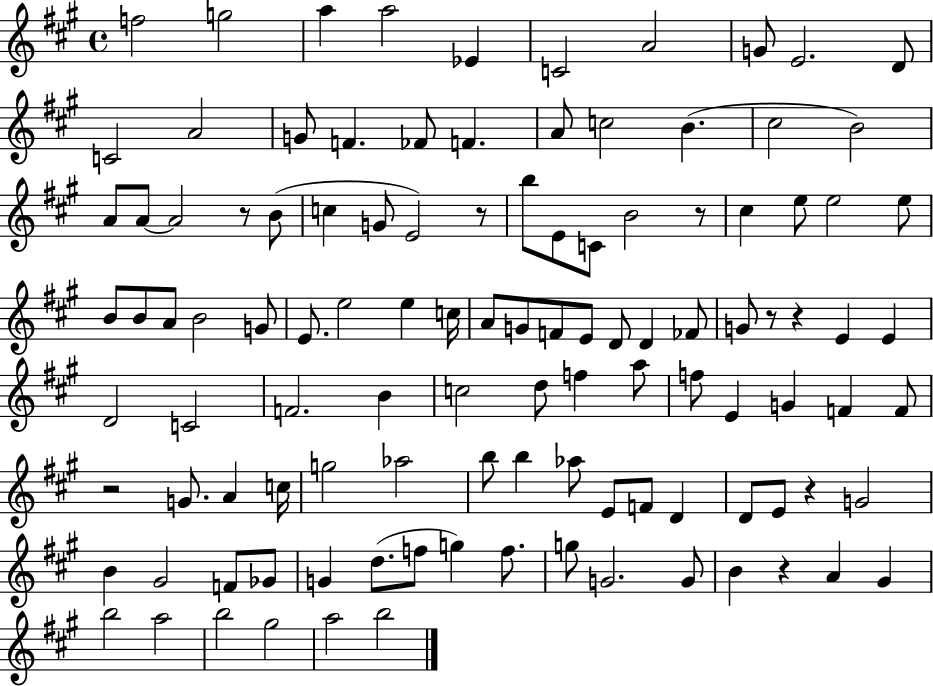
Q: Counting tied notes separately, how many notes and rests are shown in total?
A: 111